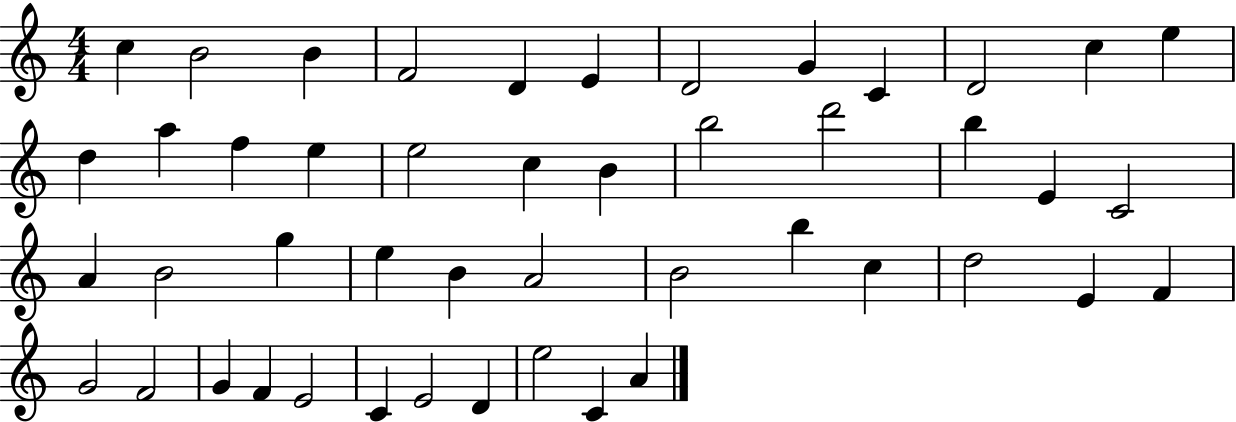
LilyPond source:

{
  \clef treble
  \numericTimeSignature
  \time 4/4
  \key c \major
  c''4 b'2 b'4 | f'2 d'4 e'4 | d'2 g'4 c'4 | d'2 c''4 e''4 | \break d''4 a''4 f''4 e''4 | e''2 c''4 b'4 | b''2 d'''2 | b''4 e'4 c'2 | \break a'4 b'2 g''4 | e''4 b'4 a'2 | b'2 b''4 c''4 | d''2 e'4 f'4 | \break g'2 f'2 | g'4 f'4 e'2 | c'4 e'2 d'4 | e''2 c'4 a'4 | \break \bar "|."
}